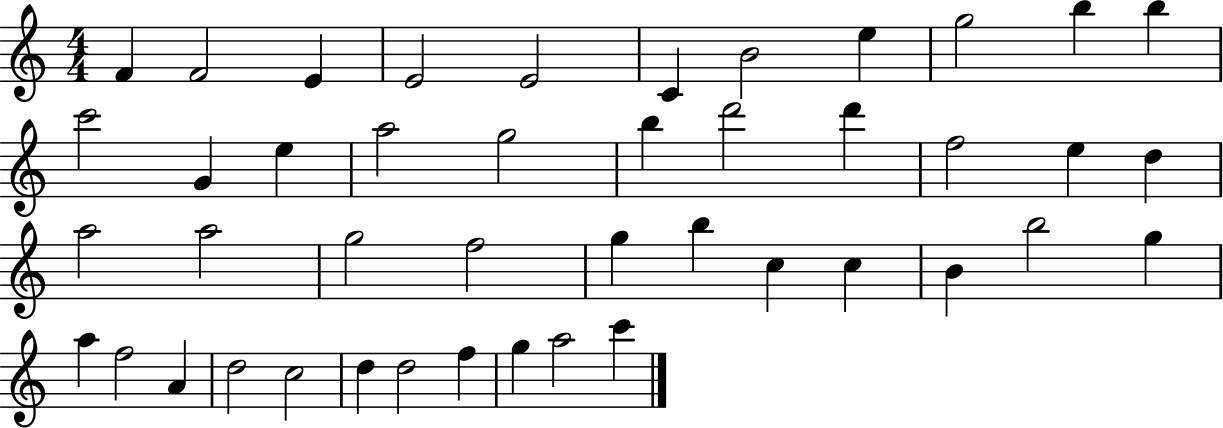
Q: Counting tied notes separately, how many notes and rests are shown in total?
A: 44